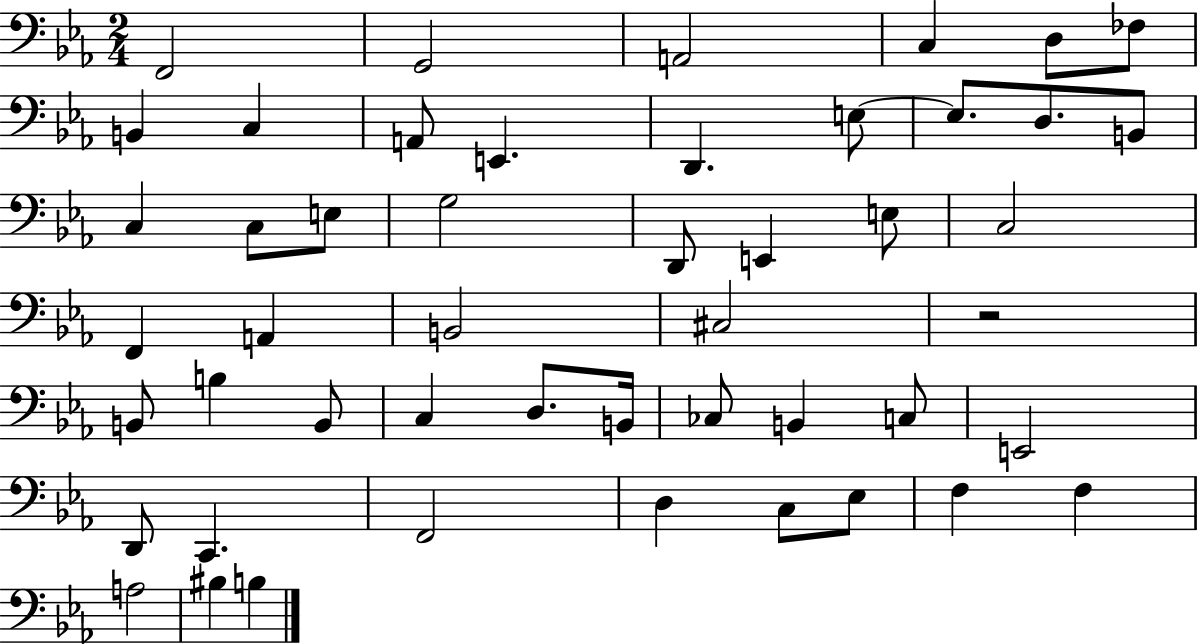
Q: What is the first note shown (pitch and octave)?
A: F2